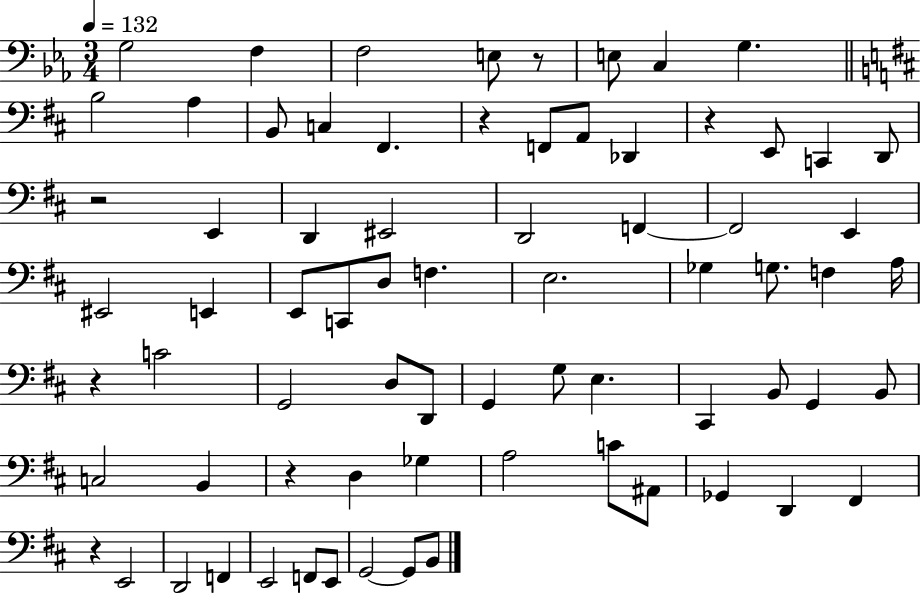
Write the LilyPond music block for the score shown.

{
  \clef bass
  \numericTimeSignature
  \time 3/4
  \key ees \major
  \tempo 4 = 132
  g2 f4 | f2 e8 r8 | e8 c4 g4. | \bar "||" \break \key d \major b2 a4 | b,8 c4 fis,4. | r4 f,8 a,8 des,4 | r4 e,8 c,4 d,8 | \break r2 e,4 | d,4 eis,2 | d,2 f,4~ | f,2 e,4 | \break eis,2 e,4 | e,8 c,8 d8 f4. | e2. | ges4 g8. f4 a16 | \break r4 c'2 | g,2 d8 d,8 | g,4 g8 e4. | cis,4 b,8 g,4 b,8 | \break c2 b,4 | r4 d4 ges4 | a2 c'8 ais,8 | ges,4 d,4 fis,4 | \break r4 e,2 | d,2 f,4 | e,2 f,8 e,8 | g,2~ g,8 b,8 | \break \bar "|."
}